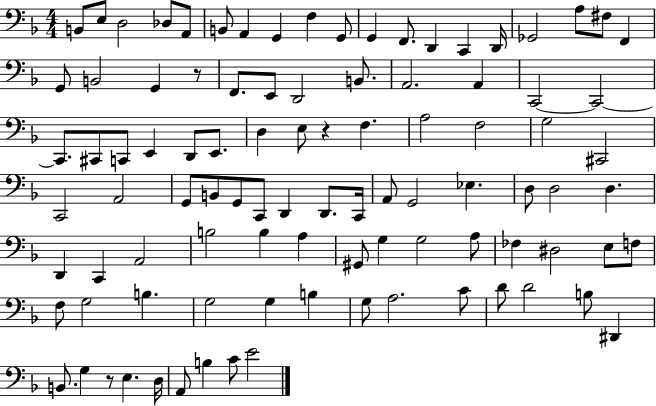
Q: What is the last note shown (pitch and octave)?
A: E4